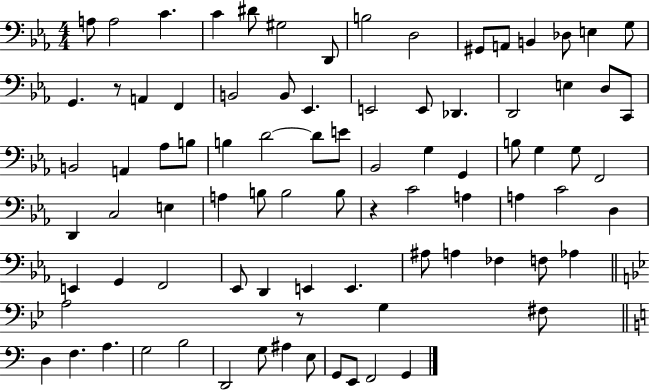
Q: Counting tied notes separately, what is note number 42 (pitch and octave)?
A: G3